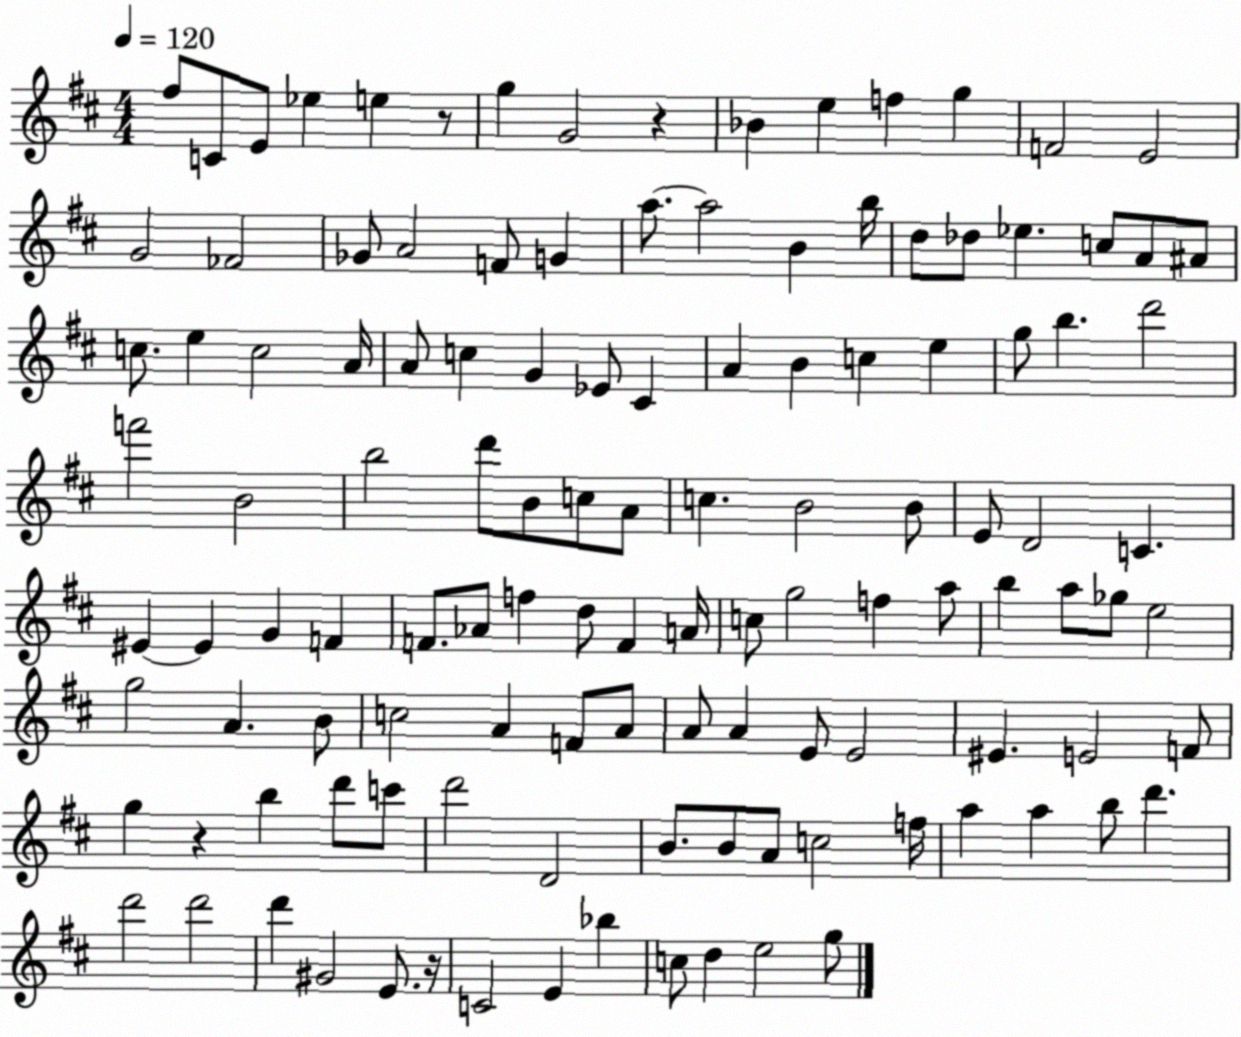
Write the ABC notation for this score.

X:1
T:
M:4/4
L:1/8
Q:1/4=120
K:D
f =C E _e2 =e2 z | g2 G4 z2 | _B2 e2 =f2 g2 | =F4 E4 |
G4 _F4 | _G A4 =F =G2 | a3/2- a4 B2 b/2 | d _d _e3 =c A ^A |
=c3/2 e2 =c4 A/2 | A =c2 G2 _E ^C2 | A2 B2 =c2 e2 | g b3 d'4 |
=f'4 B4 | b4 d' B =c A | =c3 B4 B | E D4 =C3 |
^E2- ^E2 G2 =F2 | =F3/2 _A =f2 d =F2 =A/2 | =c g4 =f2 a | b2 a _g e4 |
g4 A3 B | =c4 A2 =F A | A A2 E E4 | ^E3 =E4 =F |
g2 z2 b2 d' =c' | d'4 D4 | B3/2 B A =c4 =f/2 | a2 a2 b d'3 |
d'4 d'4 | d'2 ^G4 E3/2 z/2 | =C4 E2 _b2 | =c d2 e4 g |]